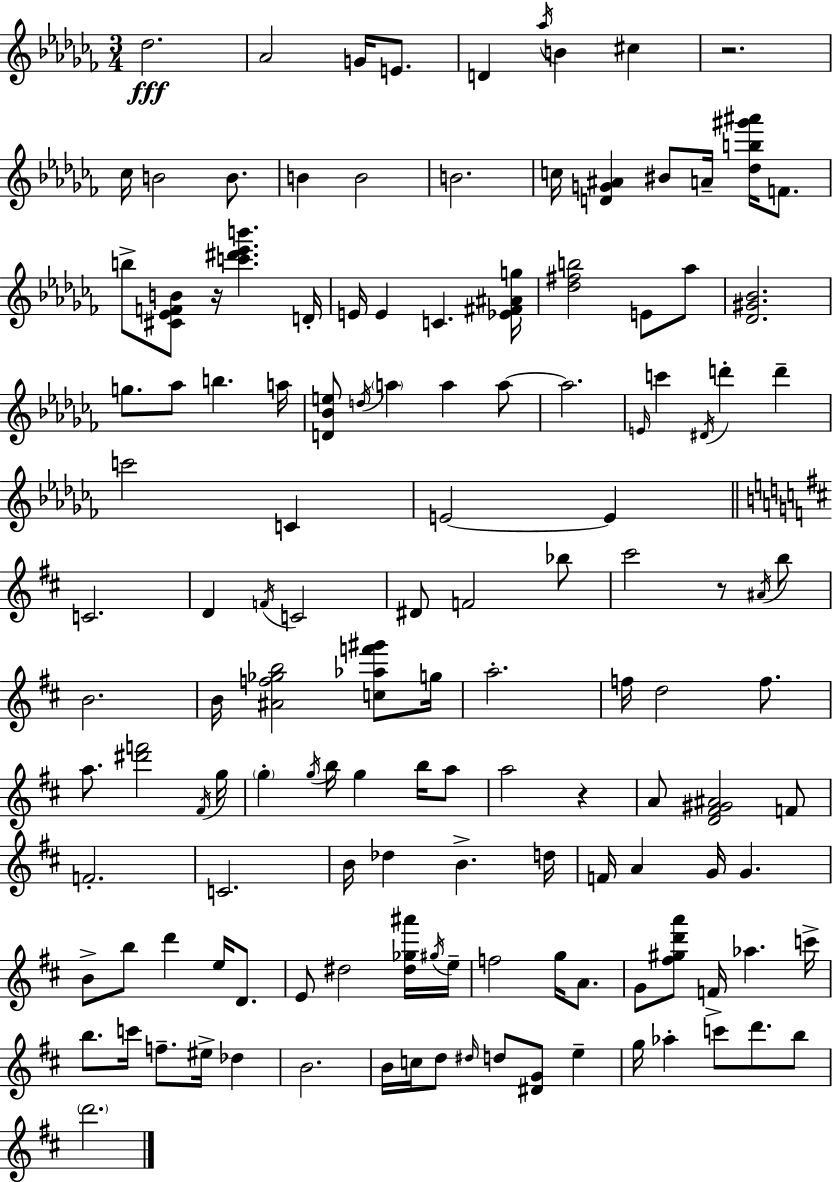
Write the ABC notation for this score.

X:1
T:
M:3/4
L:1/8
K:Abm
!fff!d6 | A4 =G/2 =E3/2 | =D2 {/a/2} =B2 ^c2 | z6 |
c/2 =B4 =B3/2 | =B2 =B4 | =B6 | =c/2 [=D=G^A]2 ^B !tenuto!=A/2 [_d=b^g'^a']/2 =F3/2 |
!accent!=b [^CE=F=B] z/2 [=c'^d'e'=b']3 .=D/2 | =E/2 =E2 =C3 [_E^F^A=g]/2 | [d^f=b]4 =E a | [D^GB]6 |
=g3/2 a =b3 =a/2 | [=DB=e] {/=d/2} =a2 =a2 =a- | =a6 | {=E/2} =c'2 {/^D/2} .=d'2 !tenuto!=d'2 |
=c'4 =C2 | =E4- =E2 ||
K:Bm
=C6 | D2 {/=F/2} =C4 | ^D =F4 _b | c'4 z {/^A/2} b |
B6 | B/2 [^A=f_gb]4 [=c_a=f'^g'] =g/2 | .a6 | =f/2 d4 =f3/2 |
a3/2 [^d'=f']4 {/^F/2} g/2 | .g2 {/g/2} b/2 g2 b/2 a | a4 z2 | A [DF^G^A]4 =F |
.=F6 | =C6 | B/2 _d2 !accent!B3 =d/2 | =F/2 A2 G/2 G3 |
!accent!B b d'2 e/2 D3/2 | E ^d4 [^d_g^a']/2 {/^g/2} !tenuto!e/2 | =f4 g/2 A3/2 | G [f^gd'a'] !accent!=F/2 _a3 !accent!=c'/2 |
b3/2 =c'/2 !tenuto!=f3/2 !accent!^e/2 _d2 | B6 | B/2 =c/2 d {^d/2} =d [^DG] !tenuto!e2 | g/2 ._a2 =c' d'3/2 b |
d'6 |]